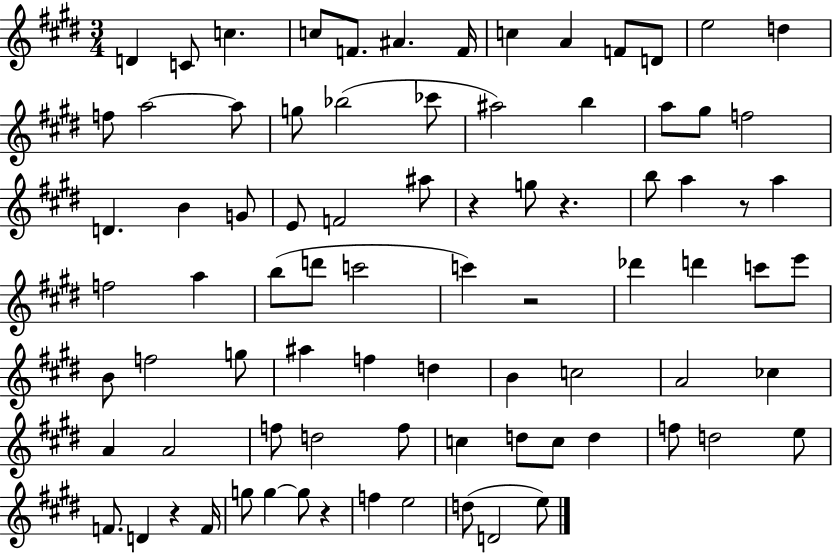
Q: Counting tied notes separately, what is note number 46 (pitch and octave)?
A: F5